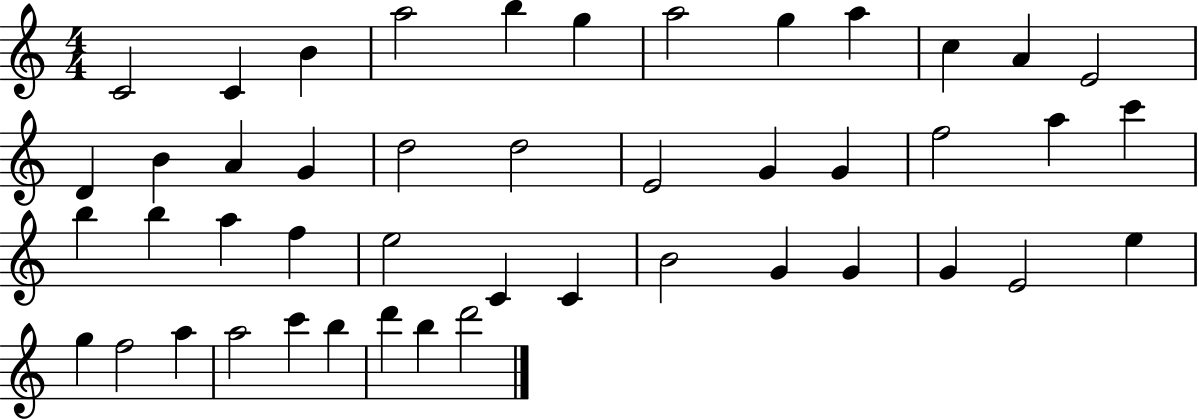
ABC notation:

X:1
T:
M:4/4
L:1/8
K:C
C4 C2 B2 | a4 b2 g2 | a4 g2 a2 | c2 A2 E4 |
D2 B2 A2 G2 | d4 d4 | E4 G2 G2 | f4 a2 c'2 |
b2 b2 a2 f2 | e4 C2 C2 | B4 G2 G2 | G2 E4 e2 |
g2 f4 a2 | a4 c'2 b2 | d'2 b2 d'4 |]